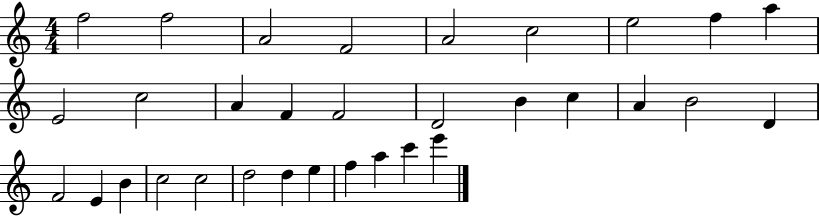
F5/h F5/h A4/h F4/h A4/h C5/h E5/h F5/q A5/q E4/h C5/h A4/q F4/q F4/h D4/h B4/q C5/q A4/q B4/h D4/q F4/h E4/q B4/q C5/h C5/h D5/h D5/q E5/q F5/q A5/q C6/q E6/q